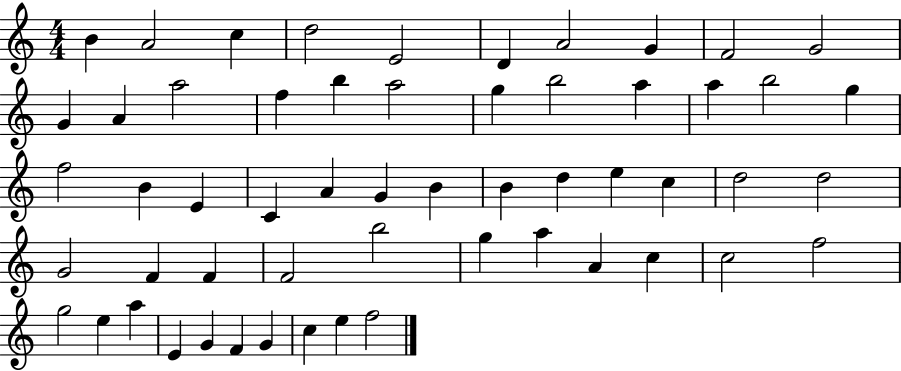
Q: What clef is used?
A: treble